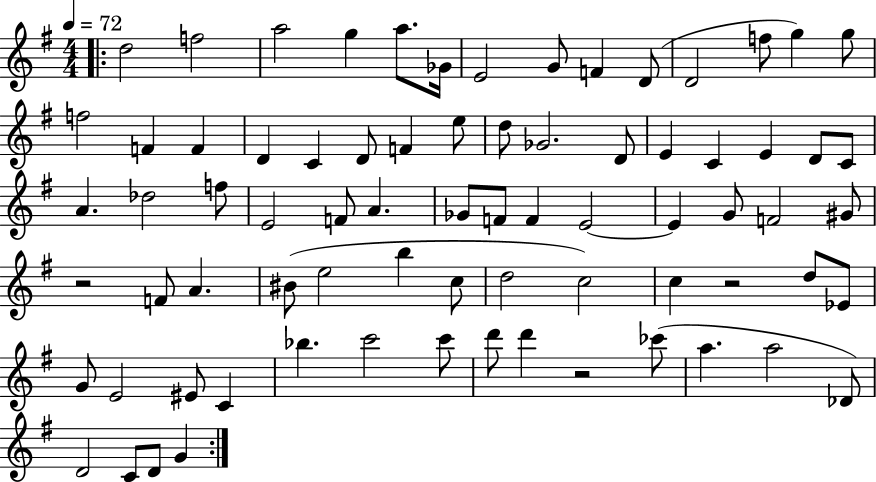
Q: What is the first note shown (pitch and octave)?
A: D5